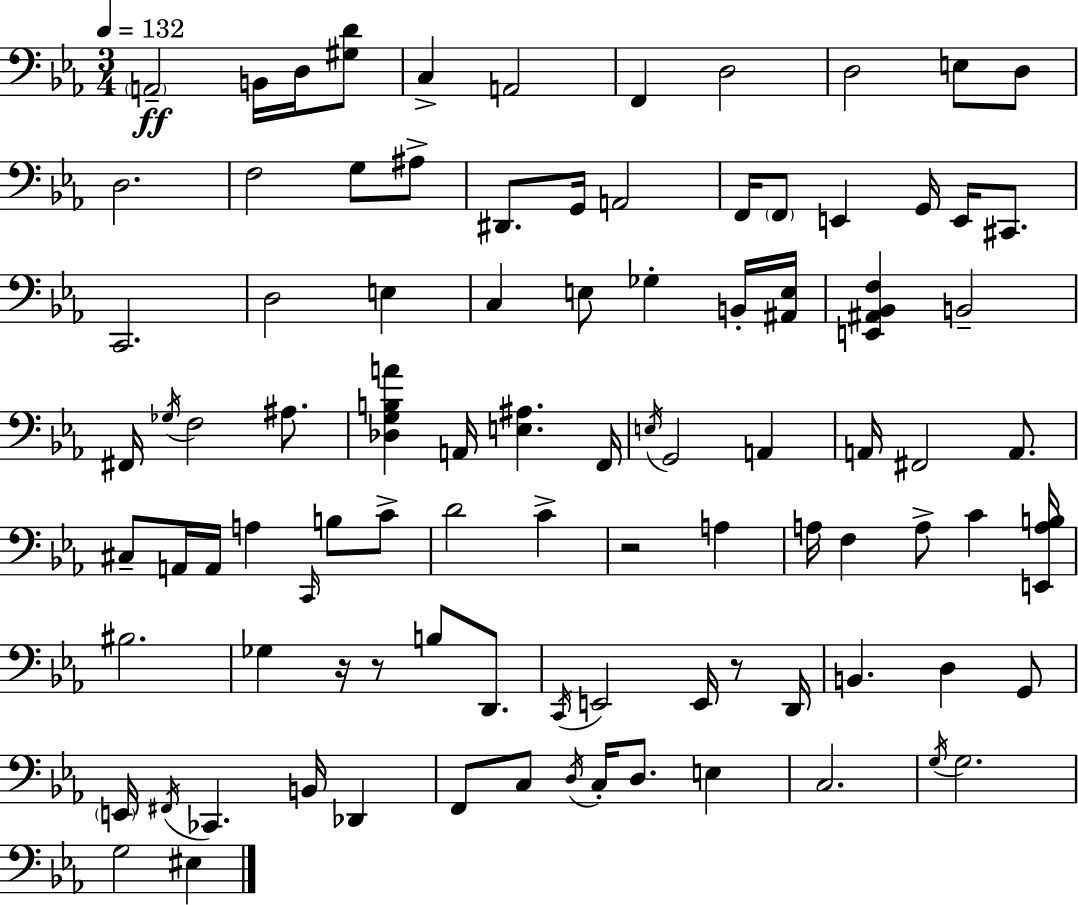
A2/h B2/s D3/s [G#3,D4]/e C3/q A2/h F2/q D3/h D3/h E3/e D3/e D3/h. F3/h G3/e A#3/e D#2/e. G2/s A2/h F2/s F2/e E2/q G2/s E2/s C#2/e. C2/h. D3/h E3/q C3/q E3/e Gb3/q B2/s [A#2,E3]/s [E2,A#2,Bb2,F3]/q B2/h F#2/s {Gb3/s} F3/h A#3/e. [Db3,G3,B3,A4]/q A2/s [E3,A#3]/q. F2/s {E3/s} G2/h A2/q A2/s F#2/h A2/e. C#3/e A2/s A2/s A3/q {C2/s} B3/e C4/e D4/h C4/q R/h A3/q A3/s F3/q A3/e C4/q [E2,A3,B3]/s B#3/h. Gb3/q R/s R/e B3/e D2/e. {C2/s} E2/h E2/s R/e D2/s B2/q. D3/q G2/e E2/s {F#2/s} Cb2/q. B2/s Db2/q F2/e C3/e {D3/s} C3/s D3/e. E3/q C3/h. {G3/s} G3/h. G3/h E#3/q